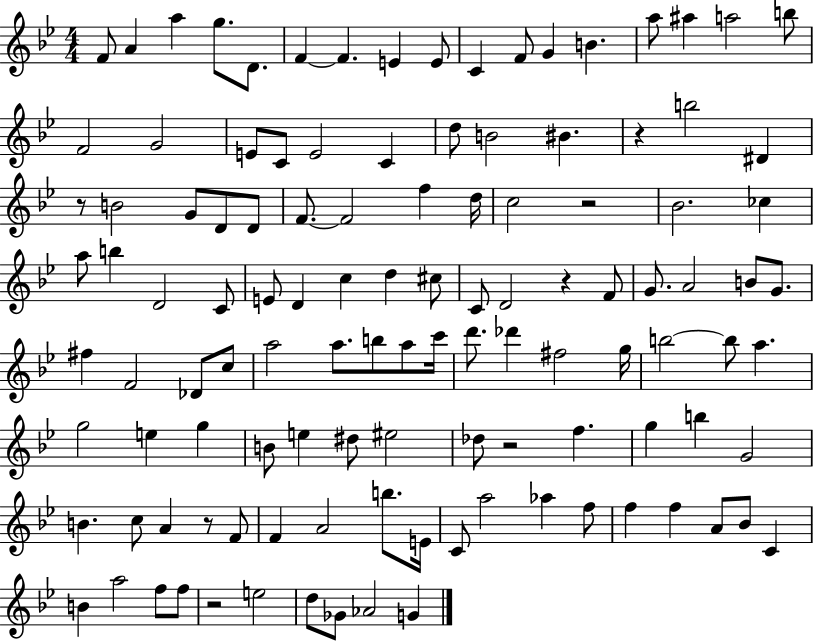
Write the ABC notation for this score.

X:1
T:
M:4/4
L:1/8
K:Bb
F A2 a2 g3/2 D3/2 | F2- F3 =E2 =E | C2 F G2 =B3 | a ^a2 =a4 =b |
F4 G4 | =E C =E4 C2 | d =B4 ^B3 | z2 =b4 ^D2 |
z =B4 G D D | F3/2- F4 f2 d/2 | c4 z4 | B6 _c2 |
a =b2 D4 C | =E D2 c2 d2 ^c | C D4 z2 F | G3/2 A4 =B G3/2 |
^f2 =F4 _D c | a4 a3/2 =b a c'/2 | d'3/2 _d'2 ^f4 g/2 | =b4- =b a3 |
g4 =e2 g2 | =B =e2 ^d ^e4 | _d z4 f3 | g2 =b2 G4 |
=B3 c A2 z F | F2 A4 =b3/2 =E/2 | C a4 _a2 f | f2 f2 A B C2 |
=B2 a4 f f | z4 =e4 | d _G _A4 =G2 |]